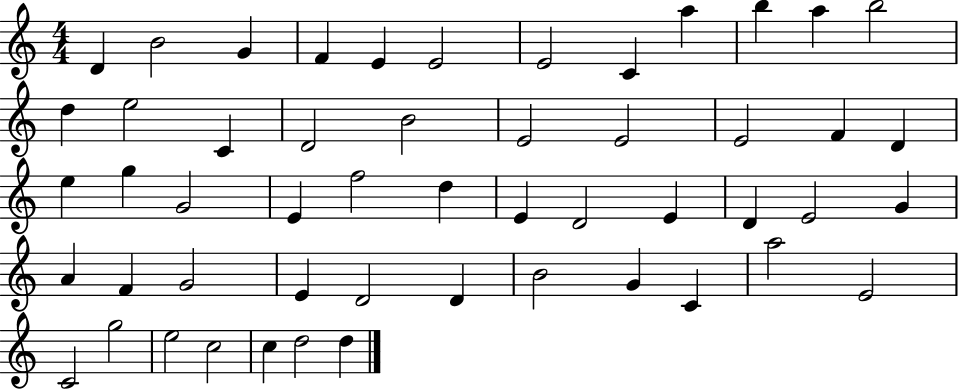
{
  \clef treble
  \numericTimeSignature
  \time 4/4
  \key c \major
  d'4 b'2 g'4 | f'4 e'4 e'2 | e'2 c'4 a''4 | b''4 a''4 b''2 | \break d''4 e''2 c'4 | d'2 b'2 | e'2 e'2 | e'2 f'4 d'4 | \break e''4 g''4 g'2 | e'4 f''2 d''4 | e'4 d'2 e'4 | d'4 e'2 g'4 | \break a'4 f'4 g'2 | e'4 d'2 d'4 | b'2 g'4 c'4 | a''2 e'2 | \break c'2 g''2 | e''2 c''2 | c''4 d''2 d''4 | \bar "|."
}